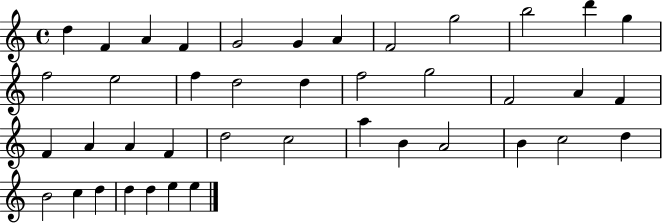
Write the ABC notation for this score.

X:1
T:
M:C
L:1/8
K:C
d2 F2 A2 F2 | G4 G2 A2 | F4 g4 | b4 d'2 g2 |
f4 e4 | f2 d4 d2 | f4 g4 | F4 A2 F2 |
F2 A2 A2 F2 | d4 c4 | a2 B2 A4 | B2 c4 d2 |
B4 c2 d2 | d2 d2 e2 e2 |]